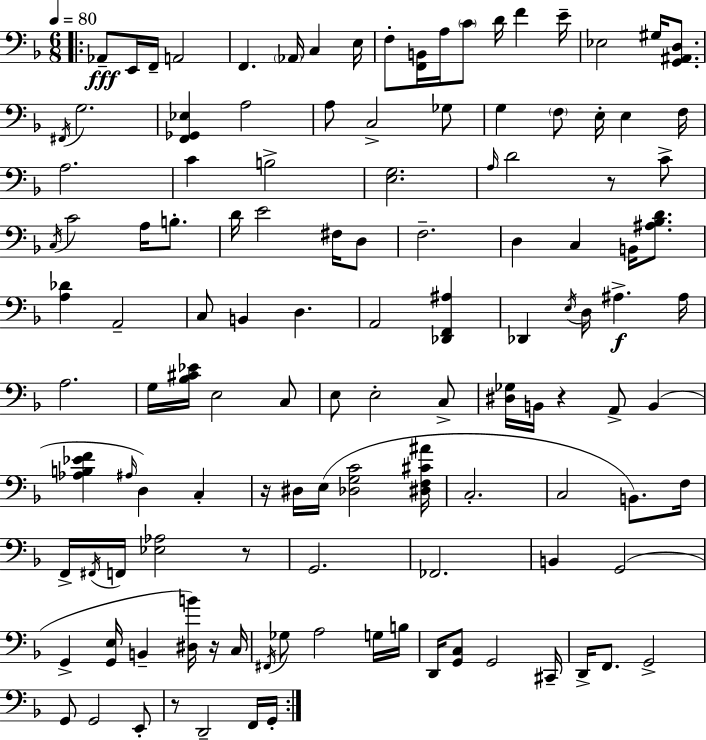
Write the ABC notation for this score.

X:1
T:
M:6/8
L:1/8
Q:1/4=80
K:F clef=bass
|: !fff!!tenuto!_A,, E,,/2 !tenuto!F,,/2 =A,,4 | F,,3 _A,,/2 C,2 E,/2 | .F, [F,,=B,,]/2 A,/2 C D/2 F2 !tenuto!E/2 | _E,4 ^G,/2 [=G,,^A,,D,]3/2 |
{/^F,,/2} G,6 | [F,,_G,,_E,]2 A,4 | A, !accent!C,4 _G, | G,2 F, .E,/2 E,2 F,/2 |
A,6 | C2 !accent!=B,4 | [E,G,]6 | {A,/2} D4 z !accent!C |
{/C,/2} C4 A,/2 .=B,3/2 | D/2 E4 ^F,/2 D, | !tenuto!F,6 | D,2 C,2 =B,,/2 [^A,_B,D]3/2 |
[A,_D]2 !tenuto!A,,4 | C, =B,,2 D,3 | A,,4 [_D,,F,,^A,]2 | _D,,2 {/E,/2} =D,/2 !f!!accent!^A,3 ^A,/2 |
A,6 | G,/2 [B,^C_E]/2 =E,4 =C, | E, .E,4 !accent!C, | [^D,_G,]/2 =B,,/2 z2 !accent!A,, (=B,,2 |
[_A,=B,_EF]2 {^A,/2} D,2) .C,2 | z/2 ^D,/2 (E,/2 [_D,G,C]4 [^D,F,^C^A]/2 | .C,6 | C,4 =B,,3/2) F,/2 |
!accent!F,,/2 {/^F,,/2} =F,,/2 [_E,_A,]4 z | G,,6 | _F,,6 | =B,,2 (G,,4 |
!accent!G,,2 [G,,E,]/2 !tenuto!=B,,2 [^D,=B]/2) z/2 C,/2 | {/^F,,/2} _G, A,4 =G,/2 =B,/2 | D,,/2 [G,,C,] G,,4 !tenuto!^C,,/2 | !accent!D,,/2 F,,3/2 !accent!G,,4 |
G,, G,,4 .E,, | z !tenuto!D,,4 F,,/2 .G,,/2 :|